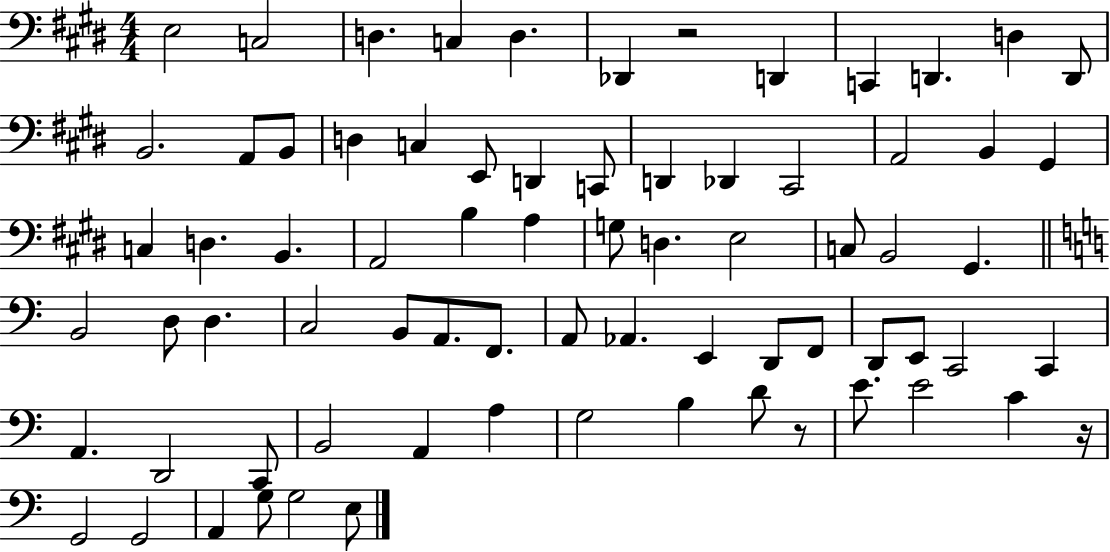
X:1
T:
M:4/4
L:1/8
K:E clef=bass
E,4 =C,4 | =D,3 =C,2 =D,3 | _D,,2 z4 =D,,2 | =C,,2 =D,,3 =D,2 =D,, |
B,,6 A,, B,, | =D,2 =C,2 E,, =D,,2 =C,, | =D,,2 _D,,2 C,,4 | A,,4 B,,2 G,,2 |
=C,2 =D,3 B,,3 | A,,4 B,2 A,2 | =G, =D,3 E,4 | =C, B,,4 G,,3 ||
K:C clef=bass
B,,4 D, D,3 | C,4 B,, A,,3/2 F,,3/2 | A,, _A,,3 E,,2 D,, F,, | D,, E,, C,,4 C,,2 |
A,,3 D,,4 C,, | B,,4 A,,2 A,2 | G,4 B,2 D z | E3/2 E4 C2 z/2 |
G,,4 G,,4 | A,,2 G, G,4 E, |]